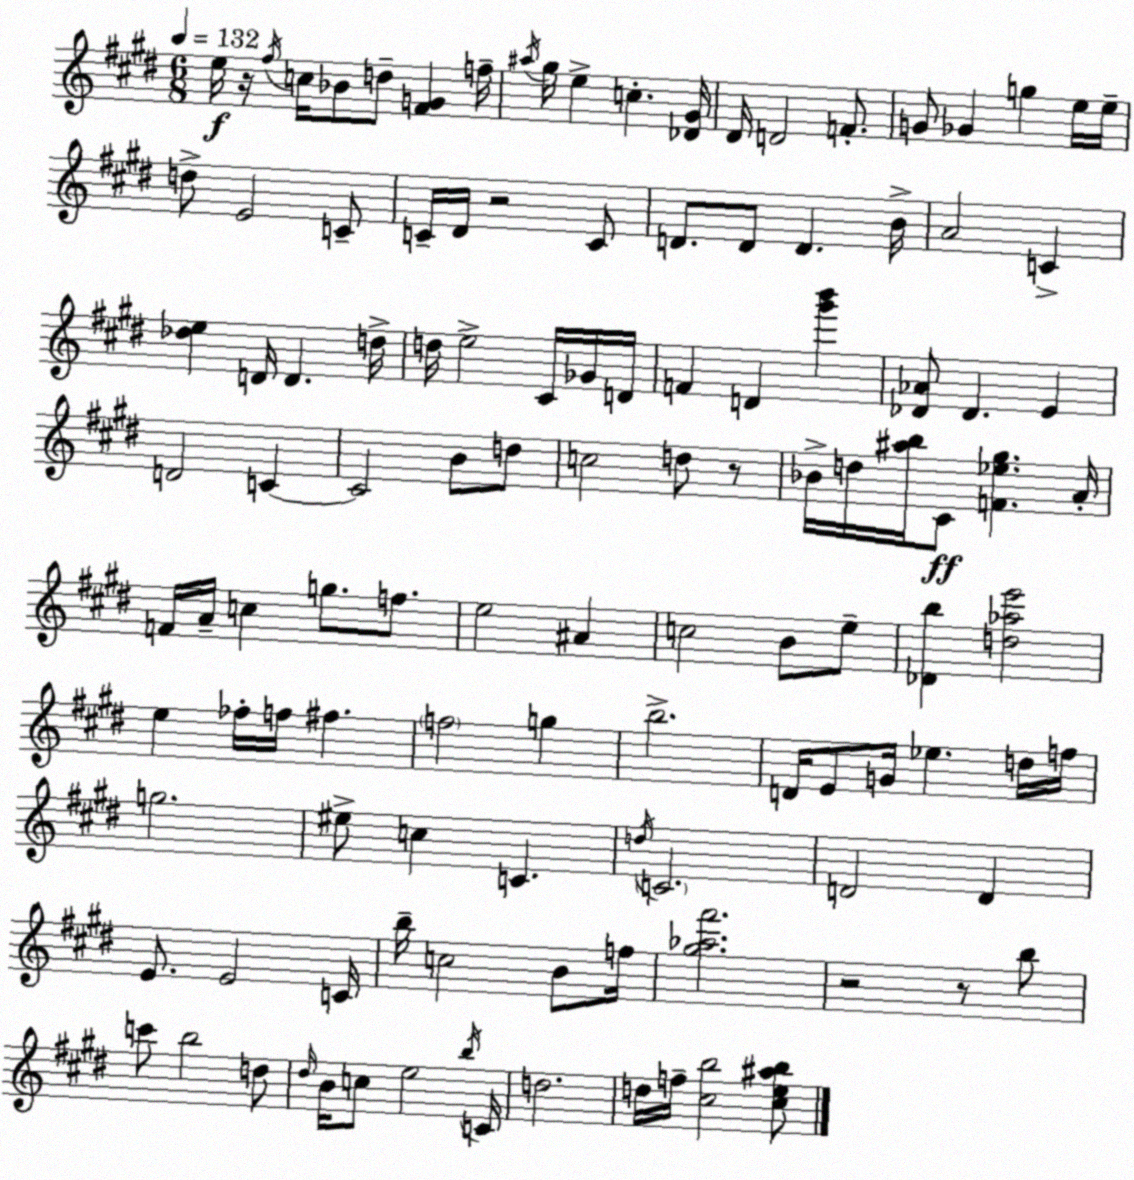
X:1
T:
M:6/8
L:1/8
Q:1/4=132
K:E
!f!e/2 z/2 {/f/2} =c/2 _B !tenuto!=d [F=G]2 !tenuto!=f/2 | {/^a/2} g/2 !accent!e2 .=c3 [_DG]/2 | D/2 =D4 .=F3/2 | =G _G2 =g2 e/2 !tenuto!e/2 |
!accent!=d E4 !tenuto!=C | !tenuto!=C/2 D/2 z4 =C | =D3/2 =D =D3 !accent!B/2 | A4 !accent!=C2 |
[_de]2 =D/2 =D3 !accent!=d/2 | =d/2 !accent!e4 C/2 _G/2 =D/2 | =F2 =D2 [g'b']2 | [_D_A] _D3 E2 |
=D4 =C2- | =C4 B =d | =c4 =d z | !accent!_B/2 =d/2 [^a=b]/2 !ff!C [=F_eg]3 .=A/2 |
=F/2 !tenuto!A/2 =c2 =g3/2 =f3/2 | e4 ^A2 | =c4 B !tenuto!e | [_Db]2 [=d_ae']4 |
e2 ._f/2 =f/2 ^f3 | =f4 =g2 | !accent!b6 | =D/2 E =G/2 _e3 =d/2 =f/2 |
=g6 | !accent!^e =c2 =C3 | {/=d/2} =C6 | =D4 =D2 |
E3/2 E4 =C/2 | !tenuto!b/2 =c4 B =f/2 | [g_af']6 | z4 z b |
=c' b4 =d | {d/2} B/2 =c e4 {/b/2} =C/2 | =d6 | =d/2 !tenuto!=f/2 [cb]4 [ce^ab] |]